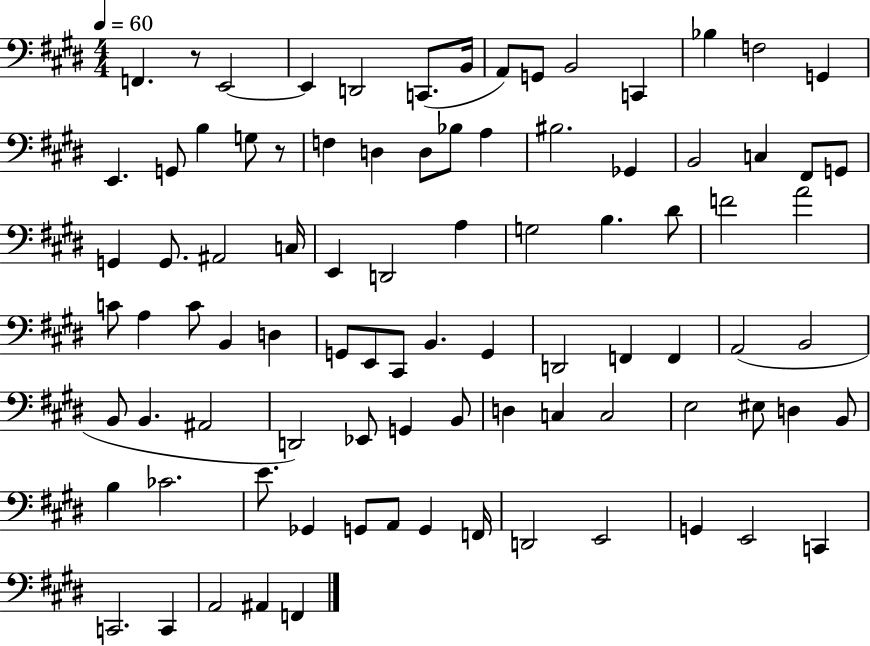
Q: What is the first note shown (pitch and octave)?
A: F2